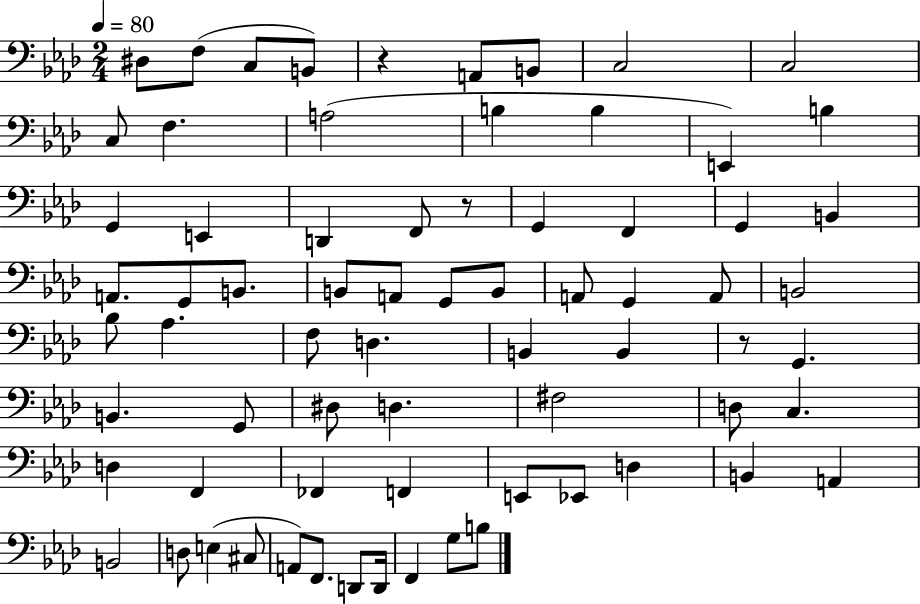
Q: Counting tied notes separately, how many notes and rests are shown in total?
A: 71